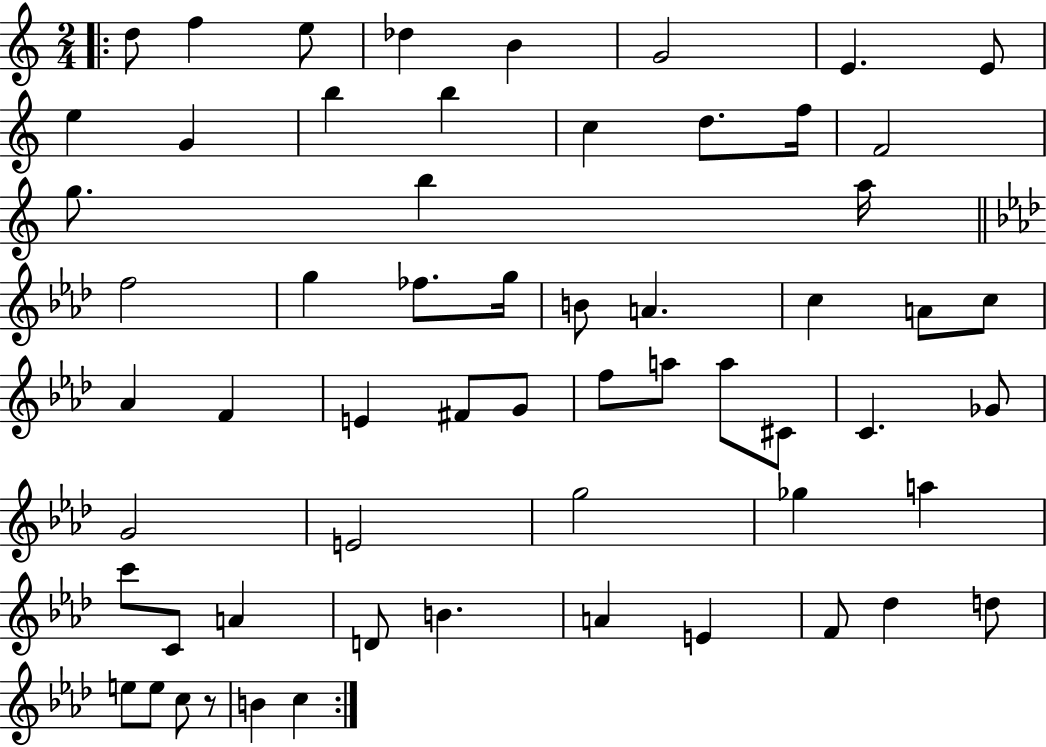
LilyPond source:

{
  \clef treble
  \numericTimeSignature
  \time 2/4
  \key c \major
  \repeat volta 2 { \bar ".|:" d''8 f''4 e''8 | des''4 b'4 | g'2 | e'4. e'8 | \break e''4 g'4 | b''4 b''4 | c''4 d''8. f''16 | f'2 | \break g''8. b''4 a''16 | \bar "||" \break \key f \minor f''2 | g''4 fes''8. g''16 | b'8 a'4. | c''4 a'8 c''8 | \break aes'4 f'4 | e'4 fis'8 g'8 | f''8 a''8 a''8 cis'8 | c'4. ges'8 | \break g'2 | e'2 | g''2 | ges''4 a''4 | \break c'''8 c'8 a'4 | d'8 b'4. | a'4 e'4 | f'8 des''4 d''8 | \break e''8 e''8 c''8 r8 | b'4 c''4 | }
}